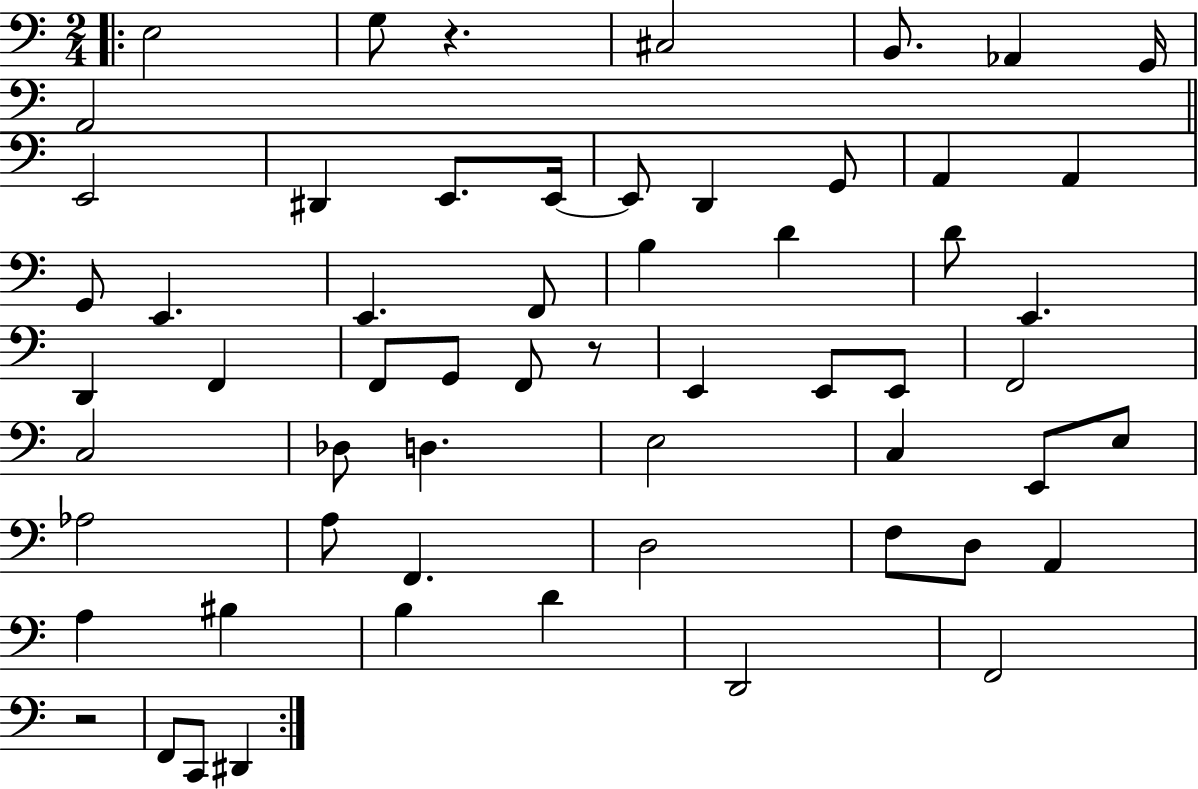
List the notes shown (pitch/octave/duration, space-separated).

E3/h G3/e R/q. C#3/h B2/e. Ab2/q G2/s A2/h E2/h D#2/q E2/e. E2/s E2/e D2/q G2/e A2/q A2/q G2/e E2/q. E2/q. F2/e B3/q D4/q D4/e E2/q. D2/q F2/q F2/e G2/e F2/e R/e E2/q E2/e E2/e F2/h C3/h Db3/e D3/q. E3/h C3/q E2/e E3/e Ab3/h A3/e F2/q. D3/h F3/e D3/e A2/q A3/q B#3/q B3/q D4/q D2/h F2/h R/h F2/e C2/e D#2/q